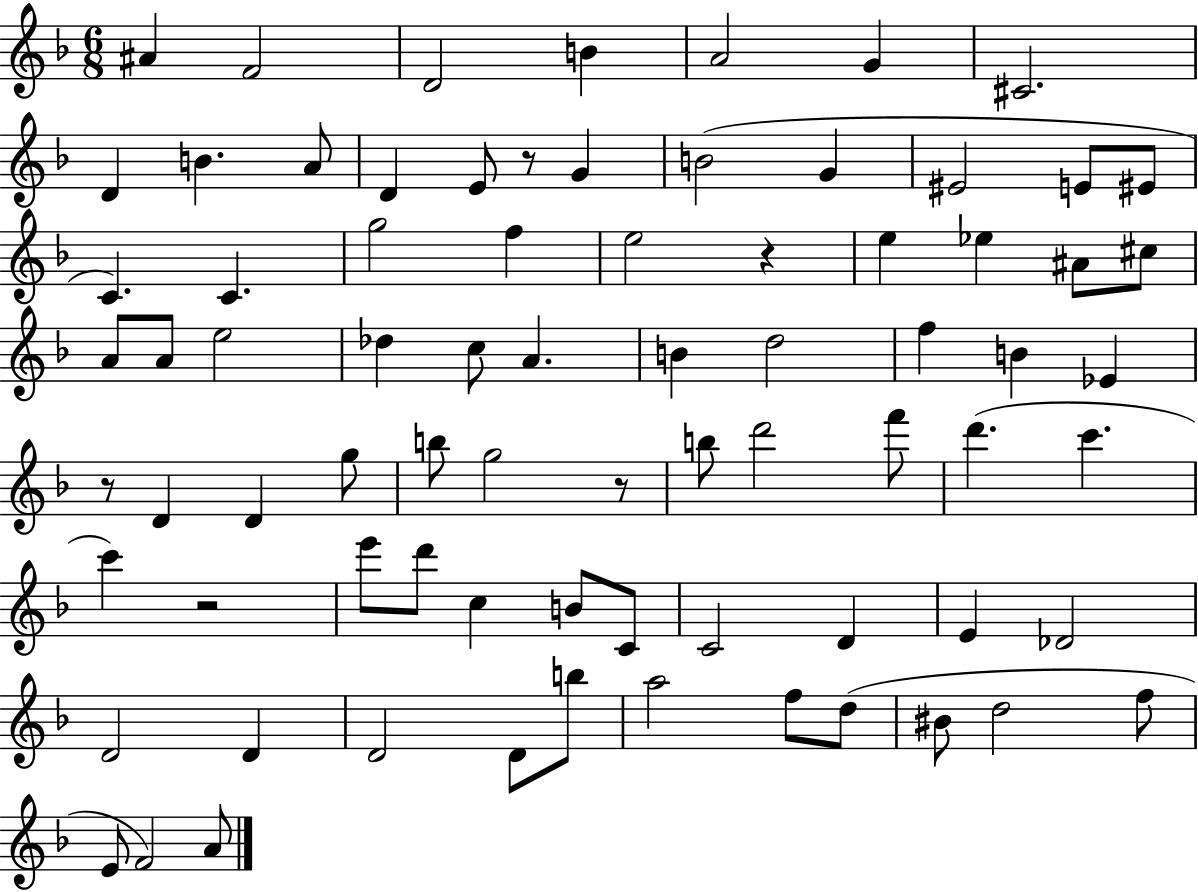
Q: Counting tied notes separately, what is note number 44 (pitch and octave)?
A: B5